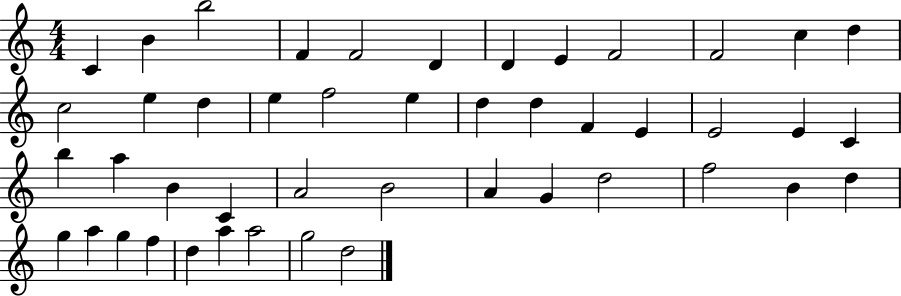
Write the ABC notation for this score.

X:1
T:
M:4/4
L:1/8
K:C
C2 B2 b4 | F2 F4 D2 | D2 E2 F4 | F4 c2 d2 |
c4 e2 d2 | e2 f4 e2 | d2 d2 F2 E2 | E4 E2 C2 |
b2 a2 B2 C2 | A4 B4 | A2 G2 d4 | f4 B2 d2 |
g2 a2 g2 f2 | d2 a2 a4 | g4 d4 |]